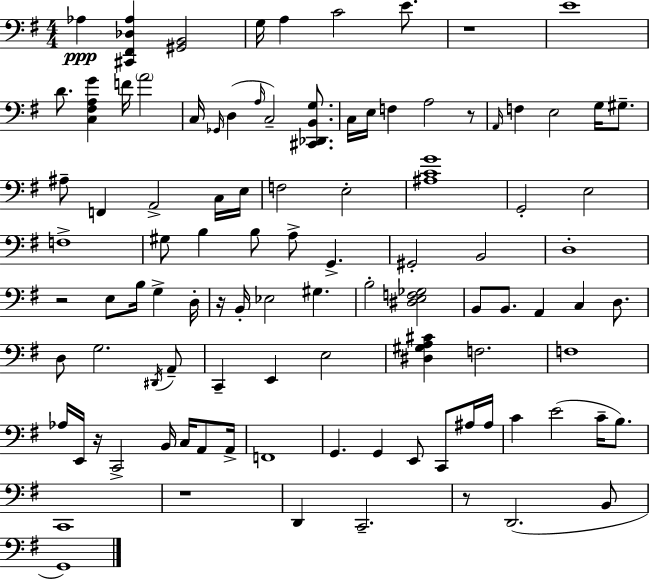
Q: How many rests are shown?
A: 7